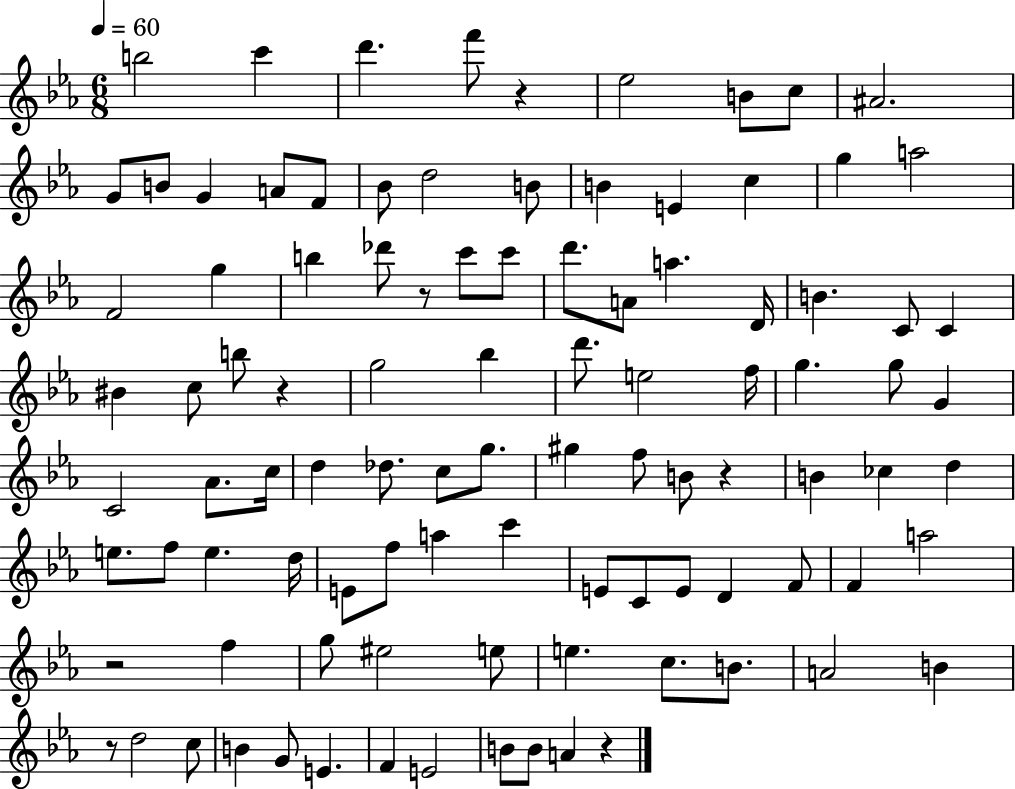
{
  \clef treble
  \numericTimeSignature
  \time 6/8
  \key ees \major
  \tempo 4 = 60
  b''2 c'''4 | d'''4. f'''8 r4 | ees''2 b'8 c''8 | ais'2. | \break g'8 b'8 g'4 a'8 f'8 | bes'8 d''2 b'8 | b'4 e'4 c''4 | g''4 a''2 | \break f'2 g''4 | b''4 des'''8 r8 c'''8 c'''8 | d'''8. a'8 a''4. d'16 | b'4. c'8 c'4 | \break bis'4 c''8 b''8 r4 | g''2 bes''4 | d'''8. e''2 f''16 | g''4. g''8 g'4 | \break c'2 aes'8. c''16 | d''4 des''8. c''8 g''8. | gis''4 f''8 b'8 r4 | b'4 ces''4 d''4 | \break e''8. f''8 e''4. d''16 | e'8 f''8 a''4 c'''4 | e'8 c'8 e'8 d'4 f'8 | f'4 a''2 | \break r2 f''4 | g''8 eis''2 e''8 | e''4. c''8. b'8. | a'2 b'4 | \break r8 d''2 c''8 | b'4 g'8 e'4. | f'4 e'2 | b'8 b'8 a'4 r4 | \break \bar "|."
}